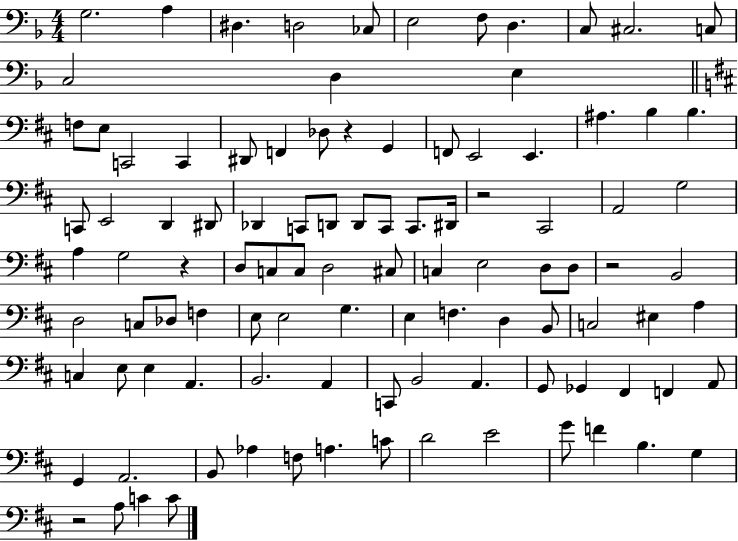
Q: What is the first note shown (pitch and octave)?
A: G3